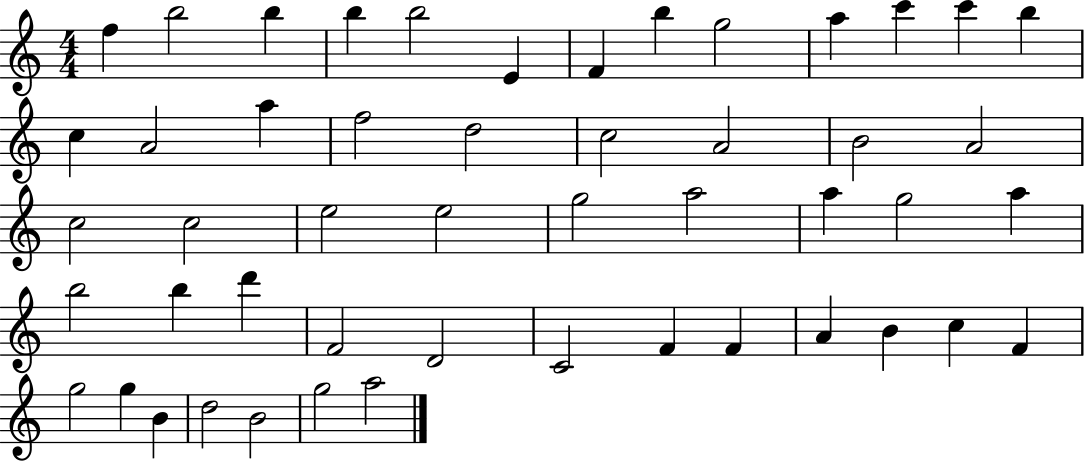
X:1
T:
M:4/4
L:1/8
K:C
f2 b4 b2 | b2 b4 E2 | F2 b2 g4 | a2 c'2 c'2 b2 |
c2 A4 a2 | f4 d4 | c4 A4 | B4 A4 |
c4 c4 | e4 e4 | g4 a4 | a2 g4 a2 |
b4 b2 d'2 | F4 D4 | C4 F2 F2 | A2 B2 c2 F2 |
g4 g2 B2 | d4 B4 | g4 a4 |]